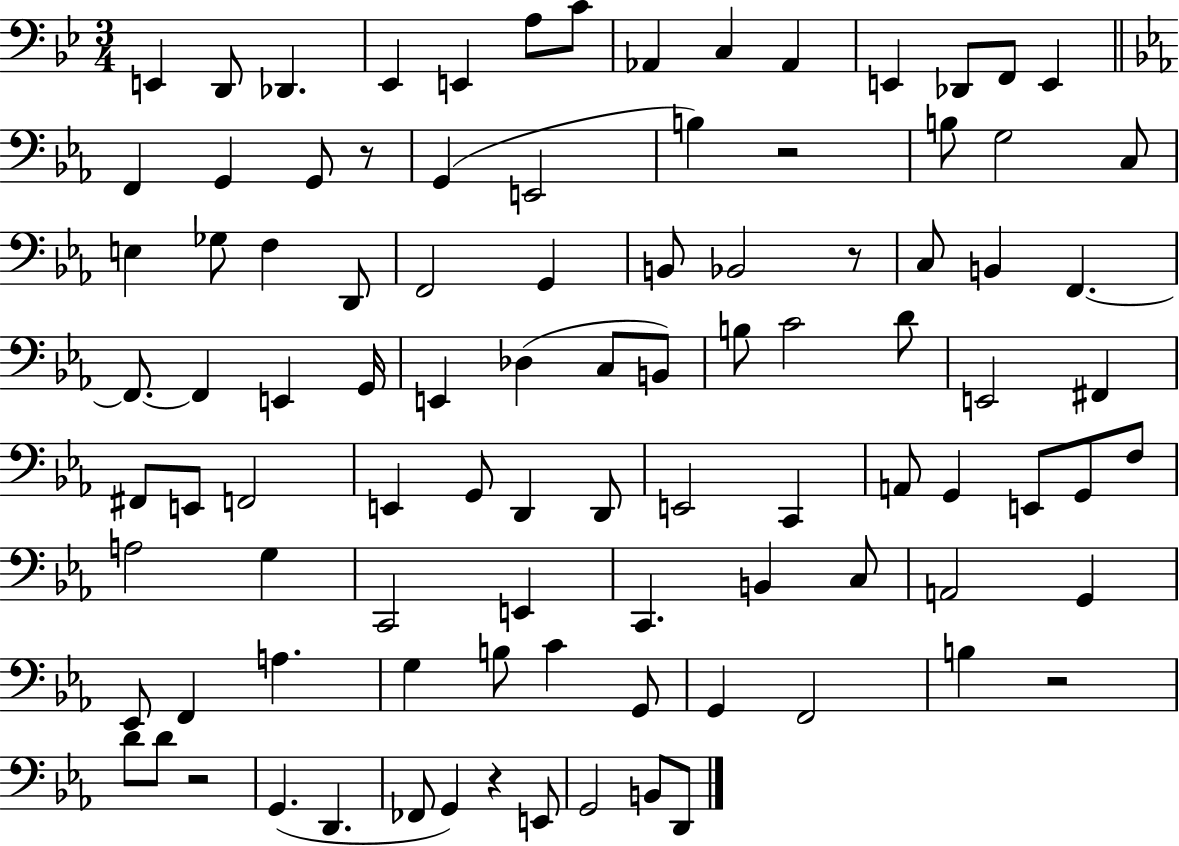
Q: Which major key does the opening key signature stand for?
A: Bb major